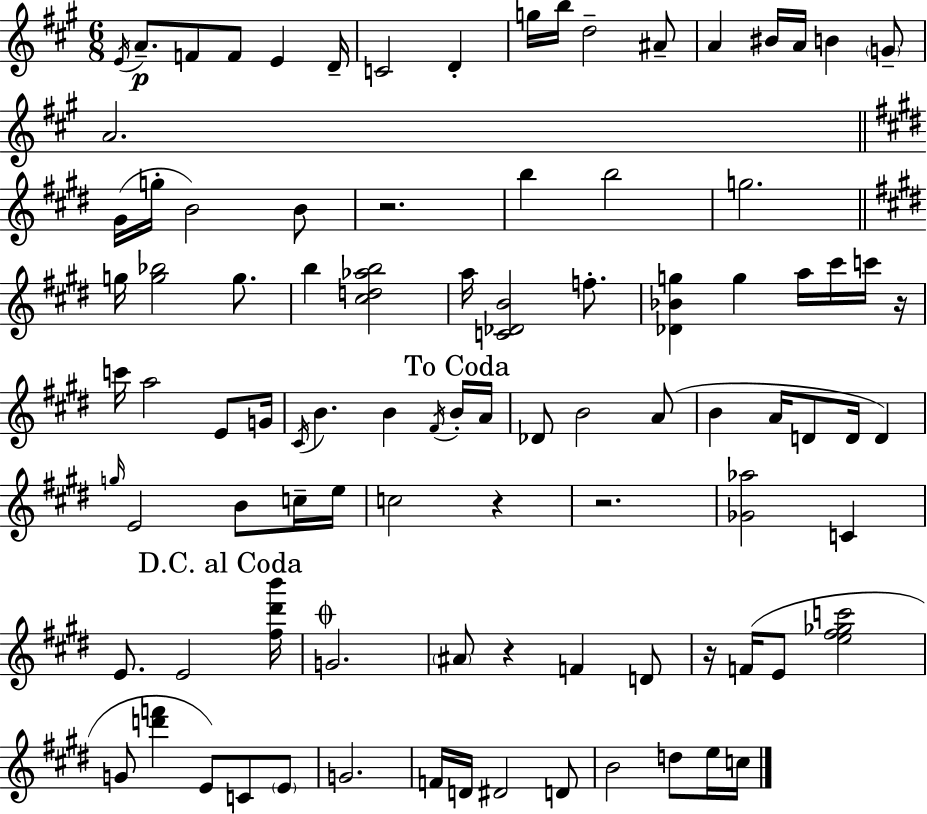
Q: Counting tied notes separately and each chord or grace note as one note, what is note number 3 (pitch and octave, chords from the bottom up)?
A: F4